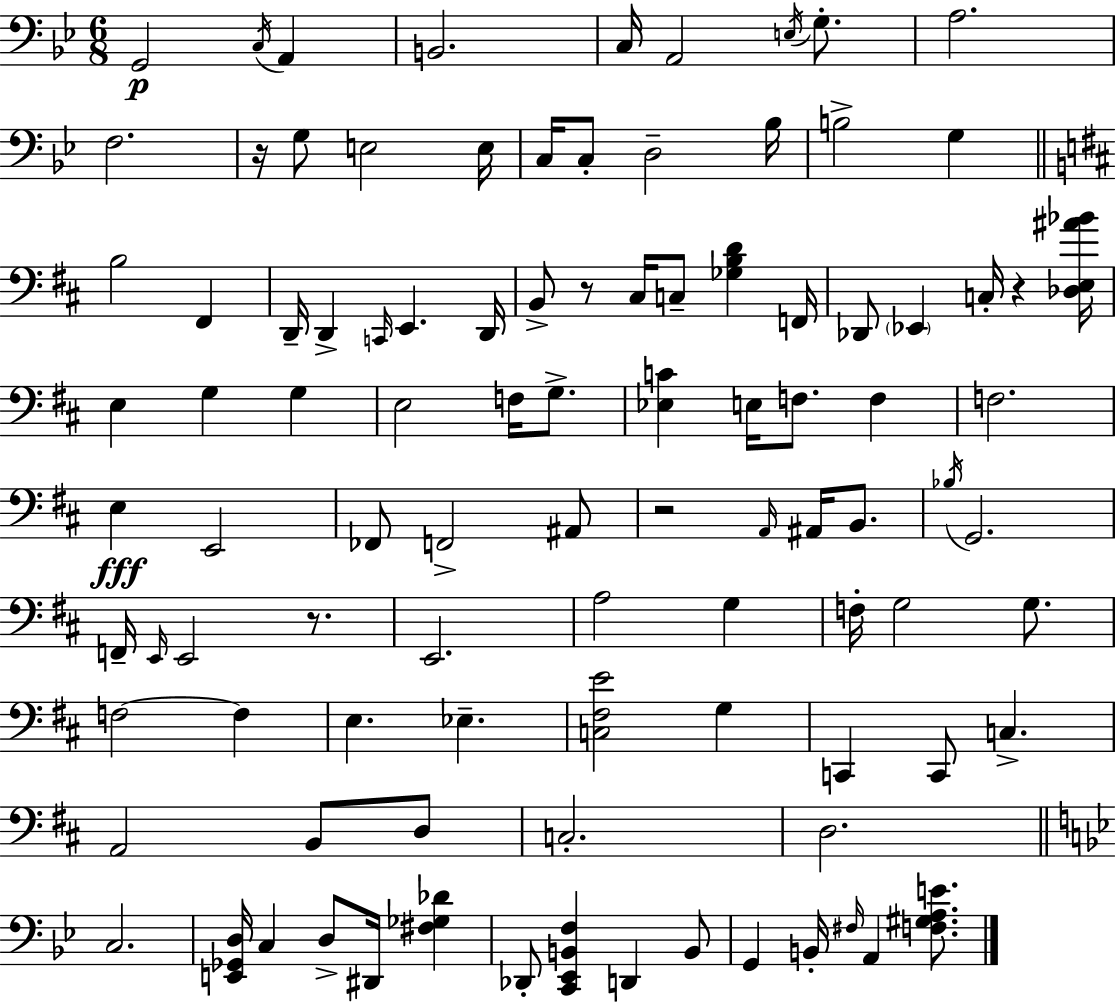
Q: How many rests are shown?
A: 5